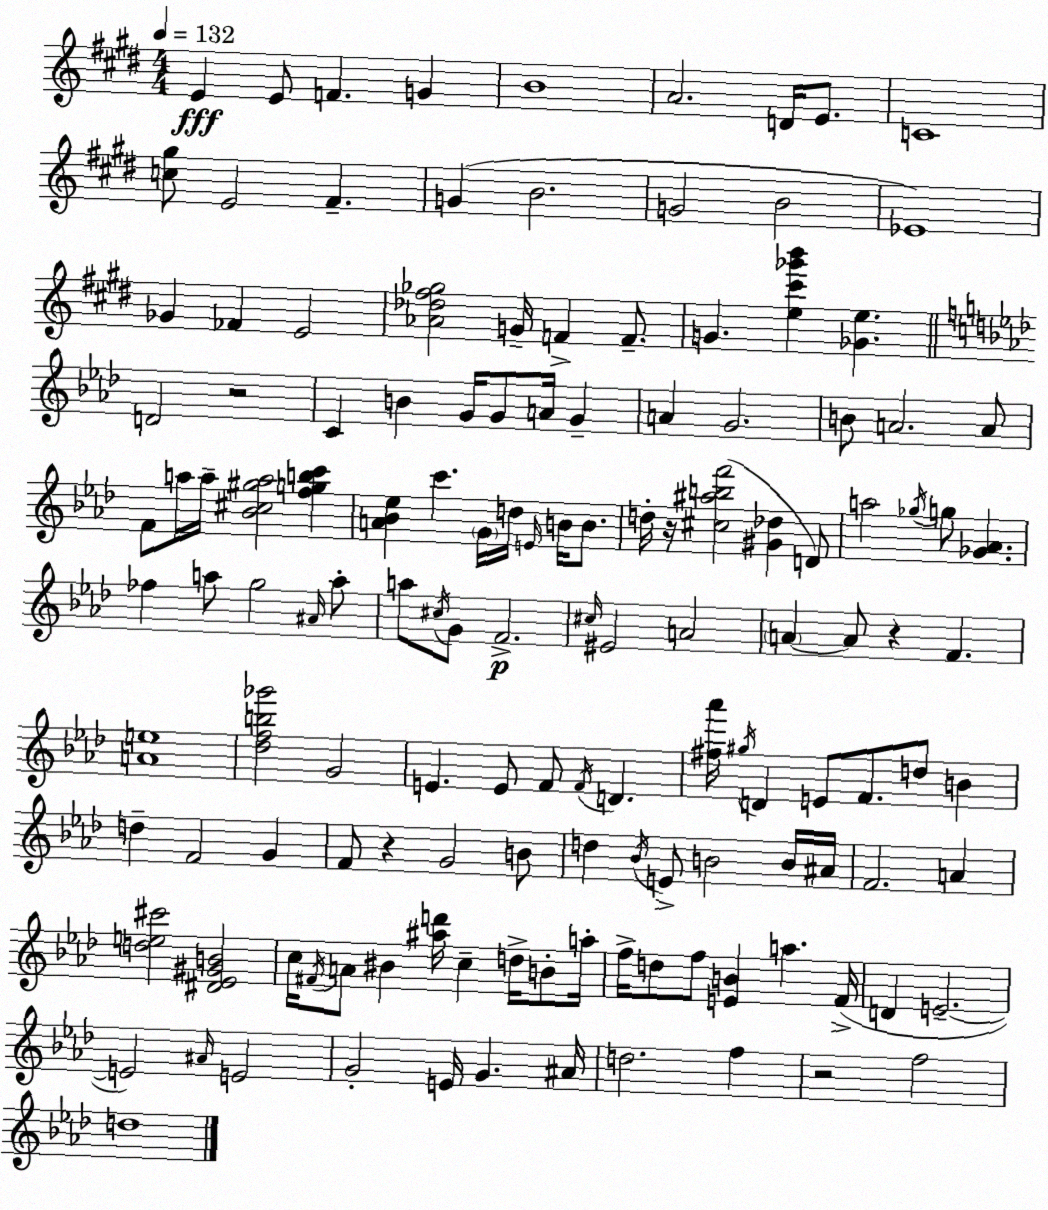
X:1
T:
M:4/4
L:1/8
Q:1/4=132
K:E
!fff!E2 E =F3 =G2 | B8 | A6 =D/2 E3/2 | =C8 |
[=cg] E4 !tenuto!F3 | (=G2 B6 | =G4 B4 | _E8) |
_G2 _F2 E4 | [_A_df_g]4 !tenuto!=G/2 !accent!=F2 !tenuto!=F3/2 | =G3 [ec'_g'b']2 [_Ge]3 ||
K:Ab
=D4 z4 | C2 =B2 G/2 G =A/2 !tenuto!G2 | =A2 G6 | =B =A6 =A |
F =a/2 !tenuto!=a/2 [B^c^g=a]4 [f=g=b=c']2 | [=ABe]2 c'3 G/2 =d/2 {=E/2} =B/2 =B3/2 | .=d/2 z/2 ([^c^a=bf']4 [^G_d]2 =D) | =a4 {/_g/2} =g [_G_A]3 |
_f2 =a g4 {^A/2} .=a | =a {/^c/2} G !p!!accent!F6 | {^c/2} ^E4 =A4 | =A2- =A z2 F3 |
[=A=e]8 | [df=b_g']4 =G4 | =E3 =E F {/F/2} =D3 | [^fa']/2 {/^g/2} =D2 =E =F3/2 =d =B2 |
!tenuto!=d2 F4 G2 | F z2 G4 =B | =d2 {/B/2} !accent!=E =B4 =B/2 ^A/2 | F6 =A2 |
[=d=e^c']4 [^D_E^G=B]4 | c/2 {/^F/2} =A ^B2 [^a=d']/2 !tenuto!c2 !accent!=d/2 .=B .=a/2 | !accent!f/2 =d f [=E=B]2 =a3 (!accent!F/2 | =D2 !tenuto!=E6- |
=E4) {^A/2} =E4 | .G4 =E/2 G3 ^A/2 | =d6 f2 | z4 f4 |
=d8 |]